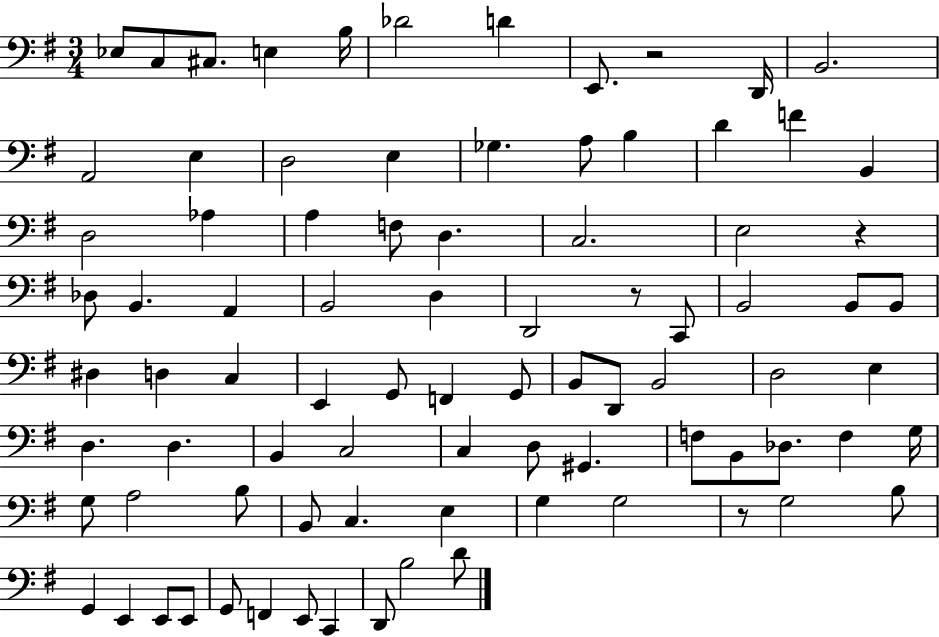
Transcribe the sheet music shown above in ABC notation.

X:1
T:
M:3/4
L:1/8
K:G clef=bass
_E, C, ^C,3/2 =E,2 B,/2 | _D4 =D2 | E,,3/2 z4 D,,/2 | B,,6 |
A,,4 E,2 | D,4 E,2 | _G,3 A, B,2 | D2 =F2 B,,2 |
D,4 _A,2 | A,2 =F, D,3 | C,6 | E,4 z2 |
_D, B,,3 A,,2 | B,,4 D,2 | D,,4 z C,, | B,,4 B,, B,, |
^D,2 =D,2 C,2 | E,,2 G,, =F,,2 G,, | B,, D,, B,,4 | D,4 E,2 |
D,3 D,3 | B,,2 C,4 | C,2 D, ^G,,3 | =F, B,, _D,3/2 =F,2 G,/2 |
G, A,4 B, | B,, C,3 E,2 | G,2 G,4 | z G,4 B, |
G,,2 E,,2 E,, E,, | G,, =F,,2 E,, C,,2 | D,, B,4 D |]